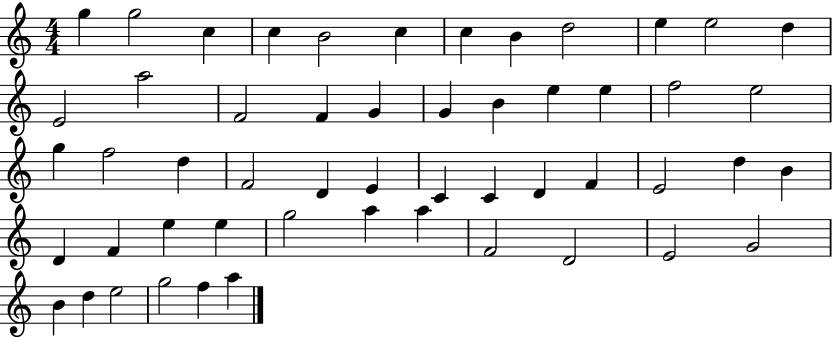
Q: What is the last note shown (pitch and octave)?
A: A5